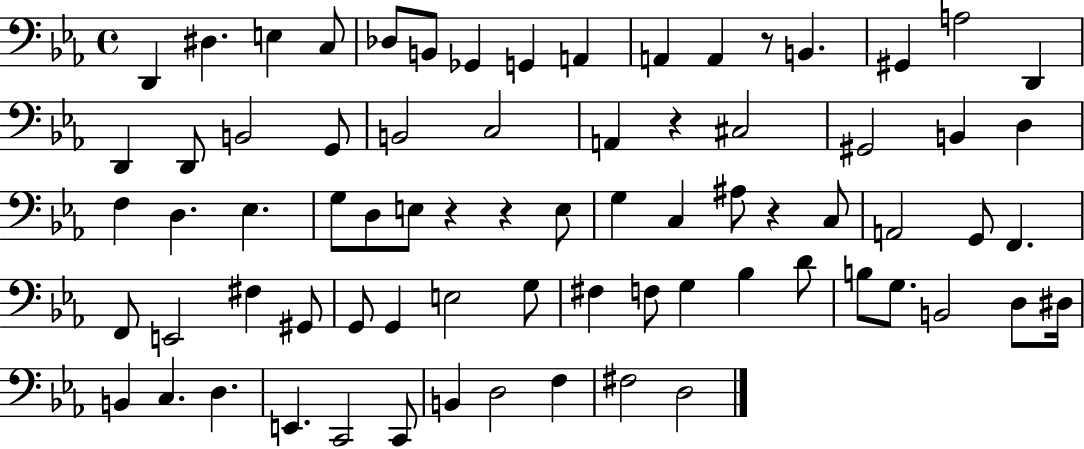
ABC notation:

X:1
T:
M:C
L:1/8
K:Eb clef=bass
D,,2 ^D,3 =E,2 C, | _D, =B,, _G,,2 =G,,2 =A,,2 | =A,,2 =A,,2 z =B,,3 | ^G,,2 =A,4 D,,2 |
D,,2 D,, =B,,4 G,, | =B,,4 C,4 | =A,,2 z2 ^C,4 | ^G,,4 =B,,2 D,2 |
F,2 D,3 E,3 | G, D, =E, z2 z2 =E, | G,2 C,2 ^A, z2 C, | =A,,4 G,, F,,3 |
F,, =E,,4 ^F,2 ^G,, | G,, G,,2 =E,4 G, | ^F,2 =F, G,2 B,2 D | =B, G,3/2 =B,,4 D, ^D,/2 |
=B,,2 C,3 D,3 | =E,,3 C,,4 C,, | =B,,2 D,4 F,2 | ^F,4 D,4 |]